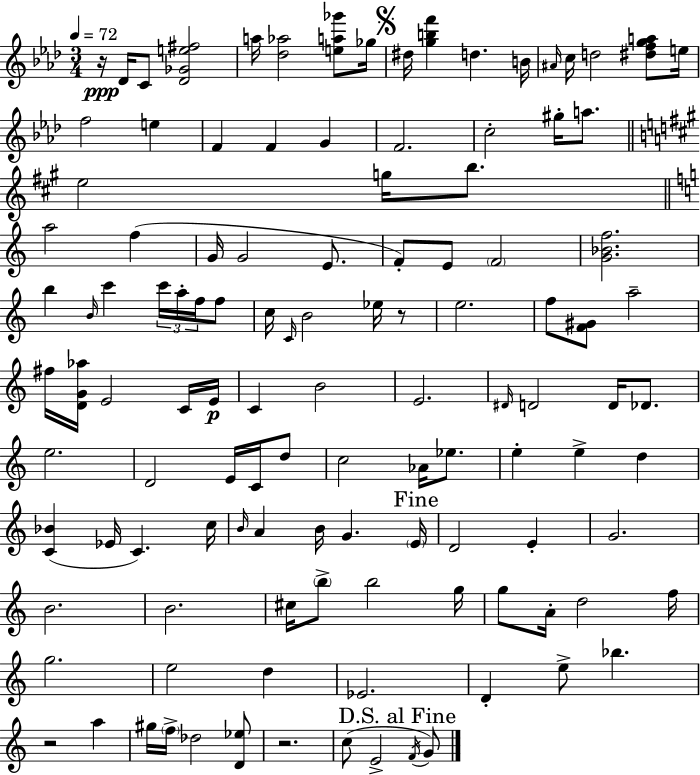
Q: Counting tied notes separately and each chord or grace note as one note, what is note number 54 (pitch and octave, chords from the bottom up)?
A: [D4,G4,Ab5]